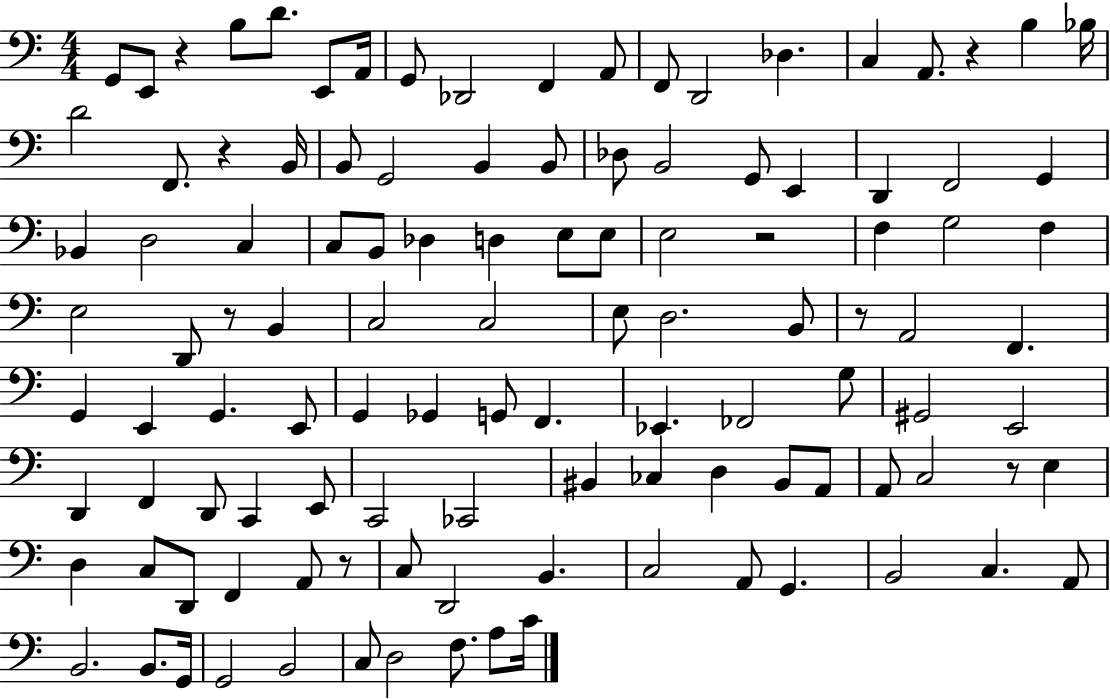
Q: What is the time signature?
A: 4/4